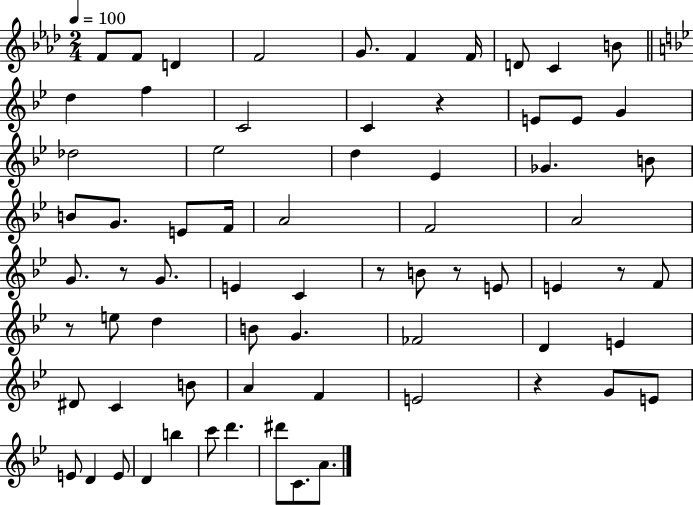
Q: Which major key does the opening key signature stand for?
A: Ab major